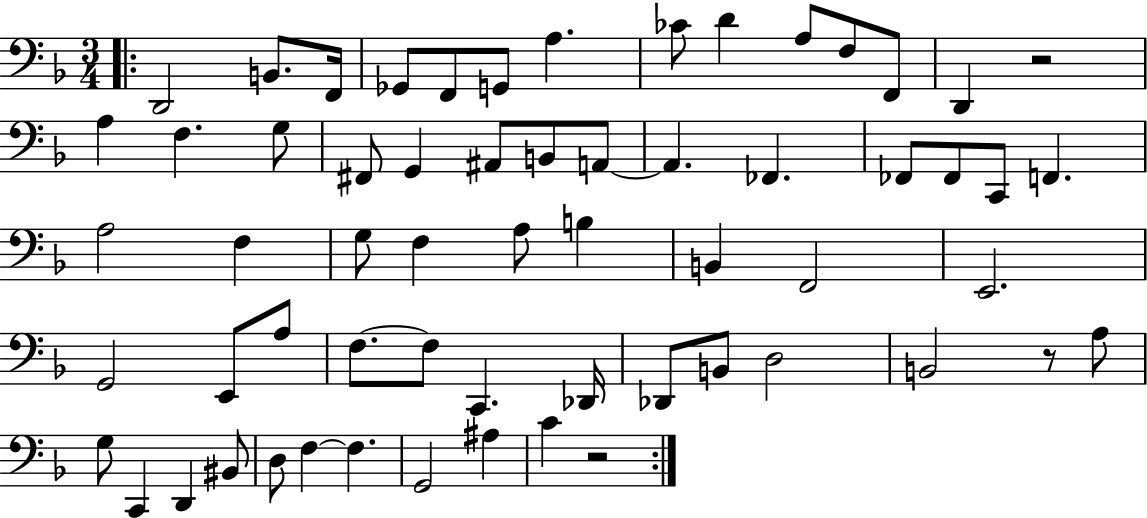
D2/h B2/e. F2/s Gb2/e F2/e G2/e A3/q. Cb4/e D4/q A3/e F3/e F2/e D2/q R/h A3/q F3/q. G3/e F#2/e G2/q A#2/e B2/e A2/e A2/q. Fb2/q. Fb2/e Fb2/e C2/e F2/q. A3/h F3/q G3/e F3/q A3/e B3/q B2/q F2/h E2/h. G2/h E2/e A3/e F3/e. F3/e C2/q. Db2/s Db2/e B2/e D3/h B2/h R/e A3/e G3/e C2/q D2/q B#2/e D3/e F3/q F3/q. G2/h A#3/q C4/q R/h